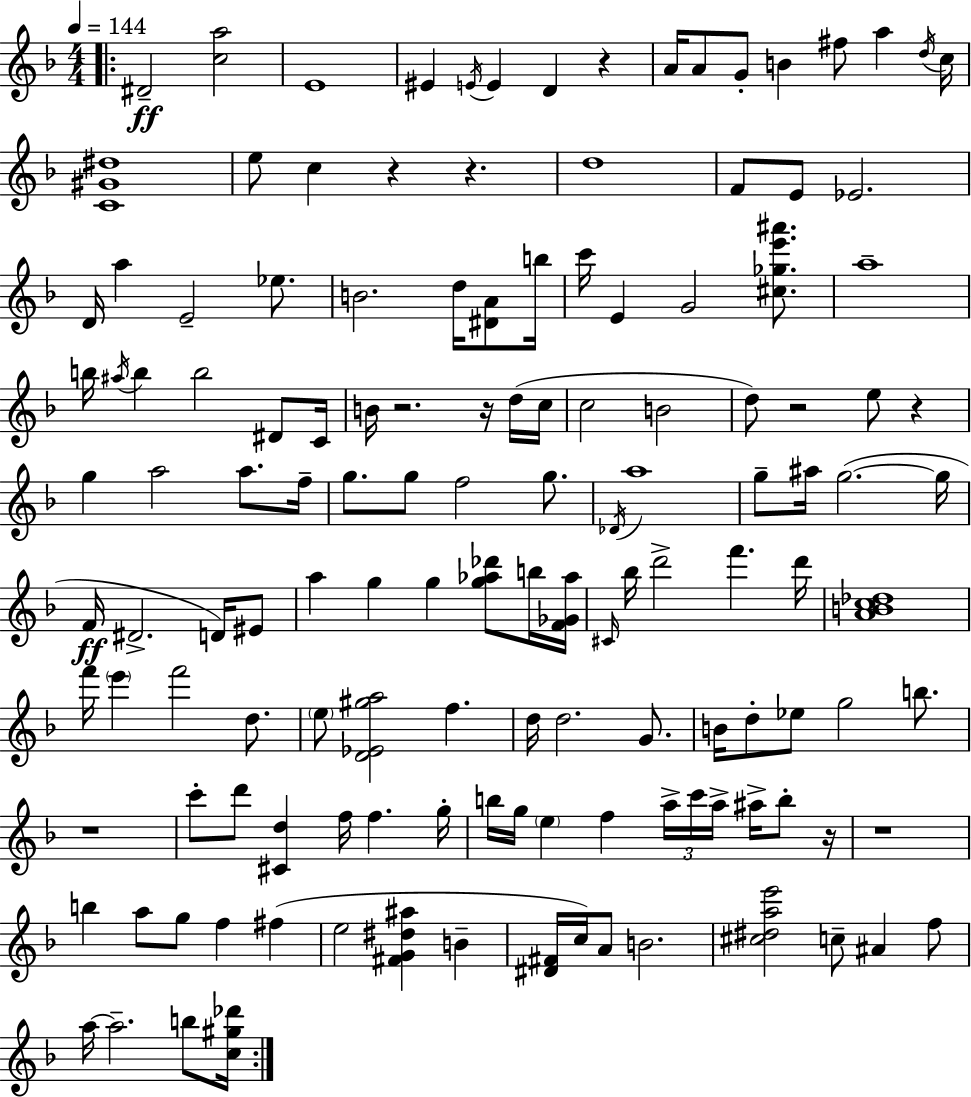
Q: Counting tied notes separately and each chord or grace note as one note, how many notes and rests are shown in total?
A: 138